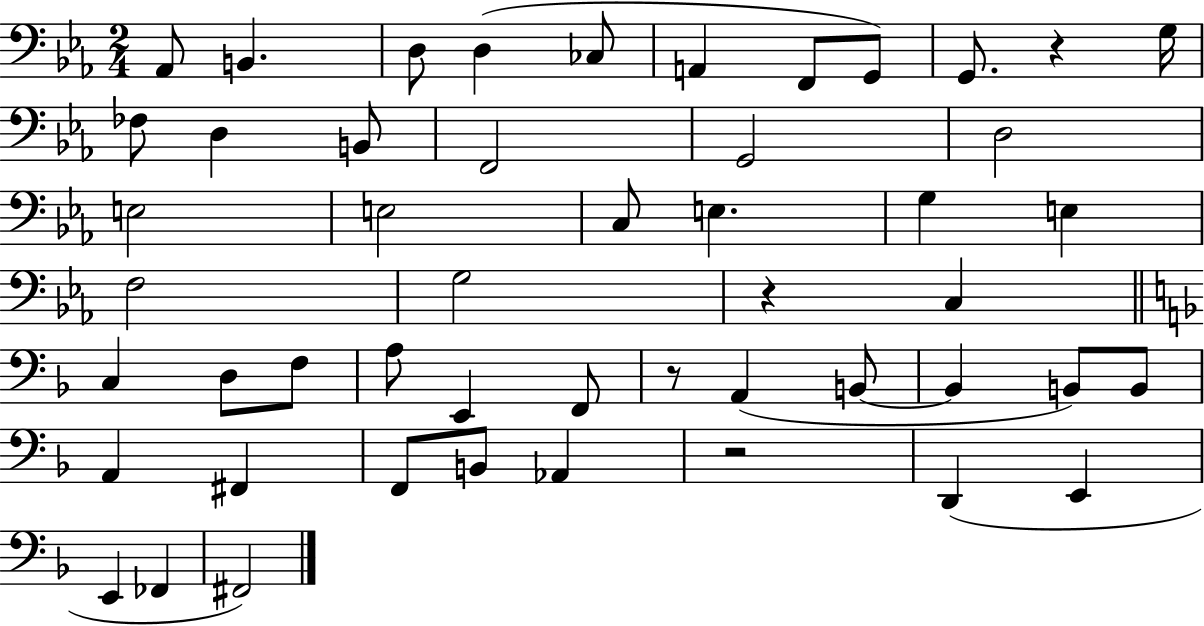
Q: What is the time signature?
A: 2/4